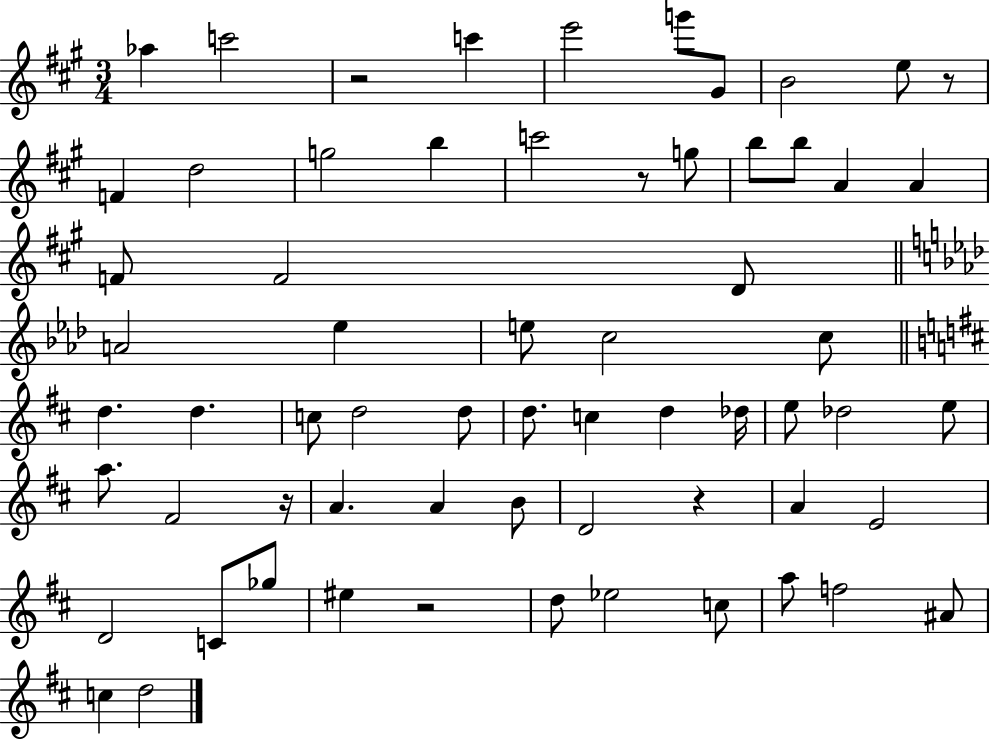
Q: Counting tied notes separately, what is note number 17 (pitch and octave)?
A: A4